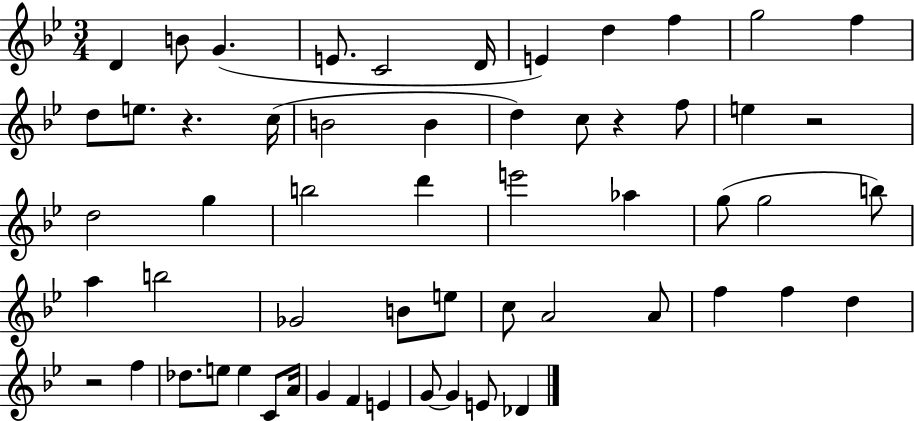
D4/q B4/e G4/q. E4/e. C4/h D4/s E4/q D5/q F5/q G5/h F5/q D5/e E5/e. R/q. C5/s B4/h B4/q D5/q C5/e R/q F5/e E5/q R/h D5/h G5/q B5/h D6/q E6/h Ab5/q G5/e G5/h B5/e A5/q B5/h Gb4/h B4/e E5/e C5/e A4/h A4/e F5/q F5/q D5/q R/h F5/q Db5/e. E5/e E5/q C4/e A4/s G4/q F4/q E4/q G4/e G4/q E4/e Db4/q